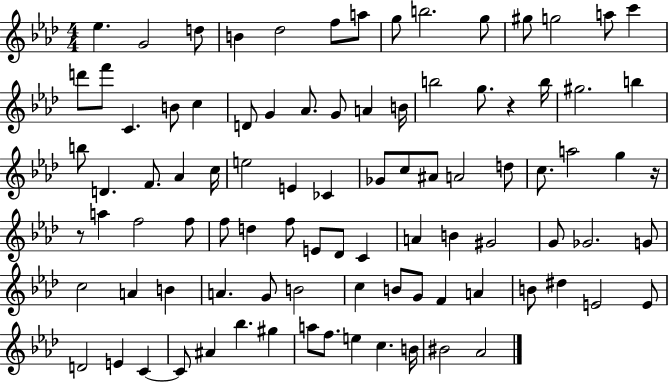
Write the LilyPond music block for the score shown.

{
  \clef treble
  \numericTimeSignature
  \time 4/4
  \key aes \major
  ees''4. g'2 d''8 | b'4 des''2 f''8 a''8 | g''8 b''2. g''8 | gis''8 g''2 a''8 c'''4 | \break d'''8 f'''8 c'4. b'8 c''4 | d'8 g'4 aes'8. g'8 a'4 b'16 | b''2 g''8. r4 b''16 | gis''2. b''4 | \break b''8 d'4. f'8. aes'4 c''16 | e''2 e'4 ces'4 | ges'8 c''8 ais'8 a'2 d''8 | c''8. a''2 g''4 r16 | \break r8 a''4 f''2 f''8 | f''8 d''4 f''8 e'8 des'8 c'4 | a'4 b'4 gis'2 | g'8 ges'2. g'8 | \break c''2 a'4 b'4 | a'4. g'8 b'2 | c''4 b'8 g'8 f'4 a'4 | b'8 dis''4 e'2 e'8 | \break d'2 e'4 c'4~ | c'8 ais'4 bes''4. gis''4 | a''8 f''8. e''4 c''4. b'16 | bis'2 aes'2 | \break \bar "|."
}